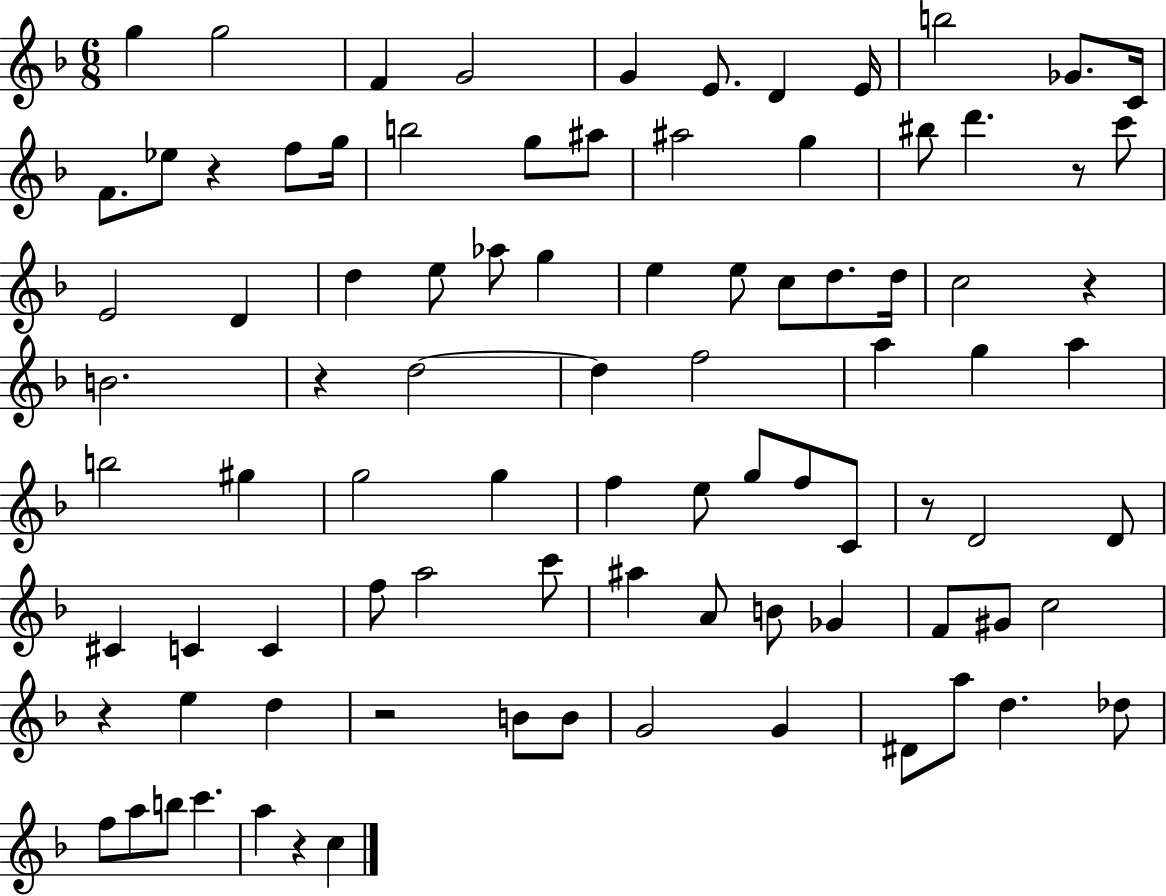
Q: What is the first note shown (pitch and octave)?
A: G5